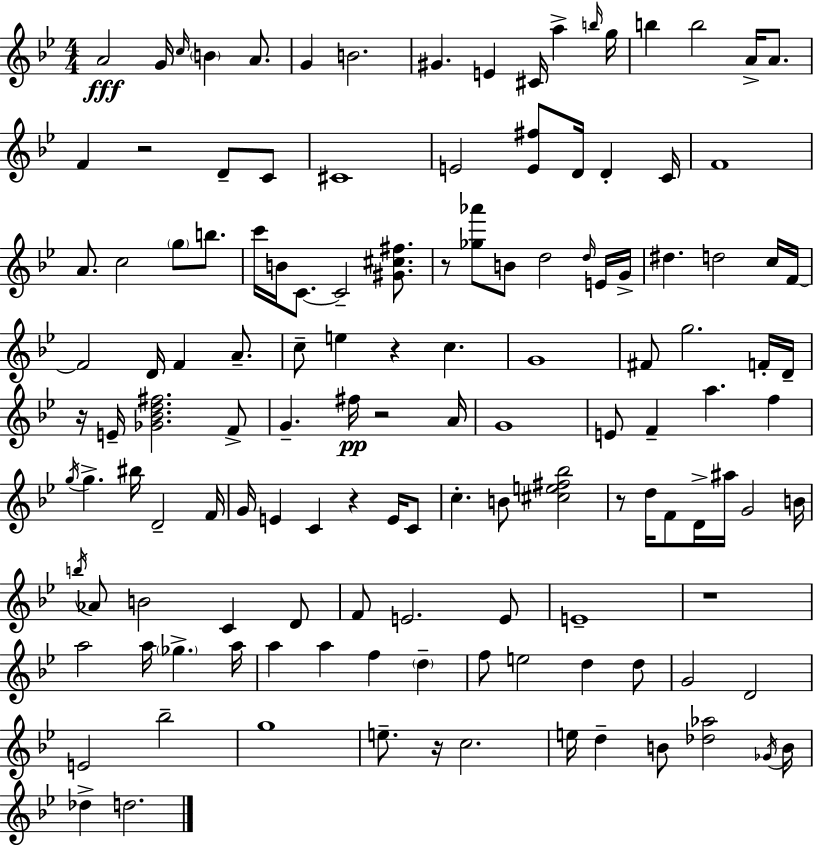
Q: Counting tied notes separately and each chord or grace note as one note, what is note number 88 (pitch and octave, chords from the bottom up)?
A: B4